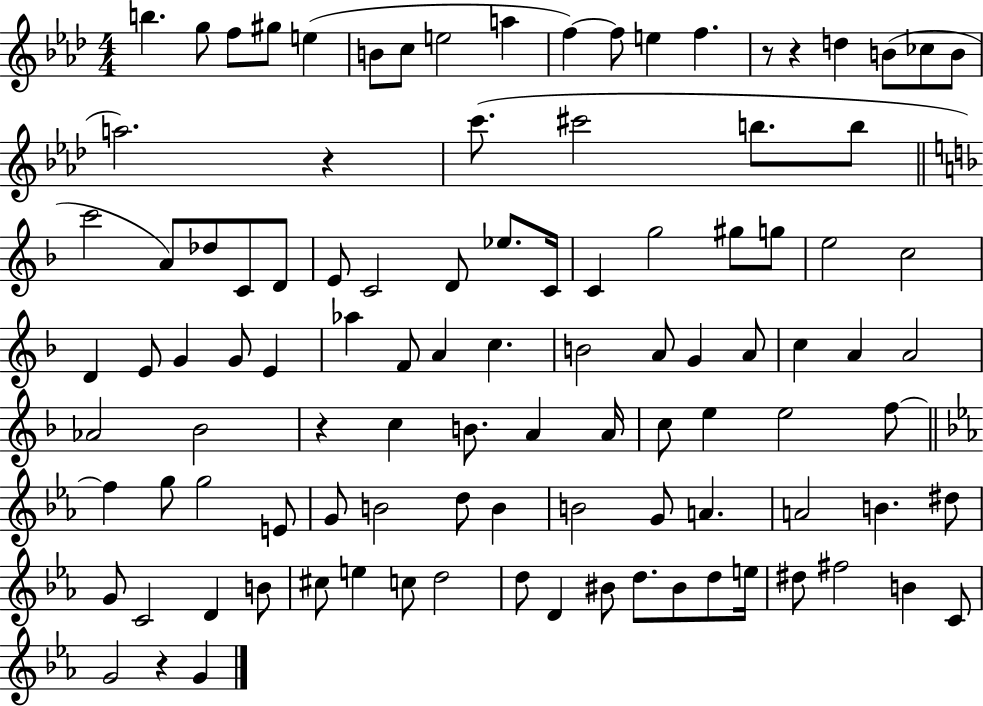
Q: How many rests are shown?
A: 5